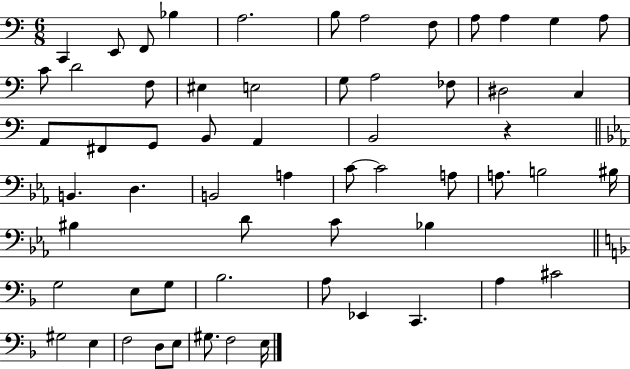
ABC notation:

X:1
T:
M:6/8
L:1/8
K:C clef=bass
C,,2 E,, F,, _B,2 | A,6 | B, A,4 F, | A, A,2 G,2 A, |
C D4 F, | ^E,2 =E,4 | G, A,4 _F, | ^D,4 C,2 |
A,, ^F,, G,, B,, A,,2 | B,,4 z2 ||
K:Eb clef=bass
=B,,3 D,3 | =B,,4 =A,2 | C- C4 =A, | =A,3/2 =B,4 ^B,/2 |
^B,2 D C _B,2 ||
K:Dm clef=bass
G,4 E, G, | B,6 | A, _E,,2 C,,3 | A,2 ^C4 |
^G,4 E,2 | F,4 D, E, | ^G,3/2 F,4 E,/2 |]